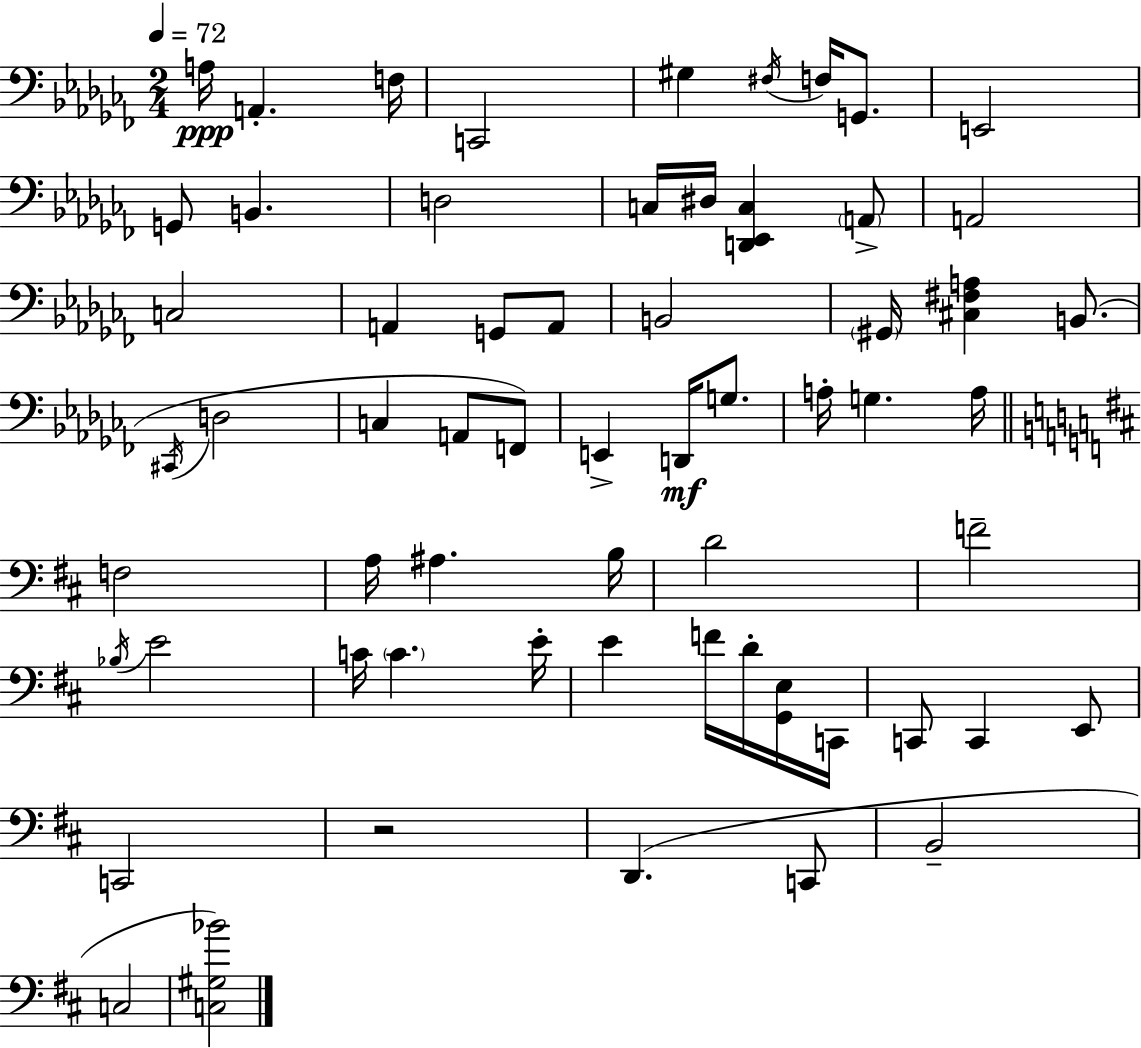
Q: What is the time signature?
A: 2/4